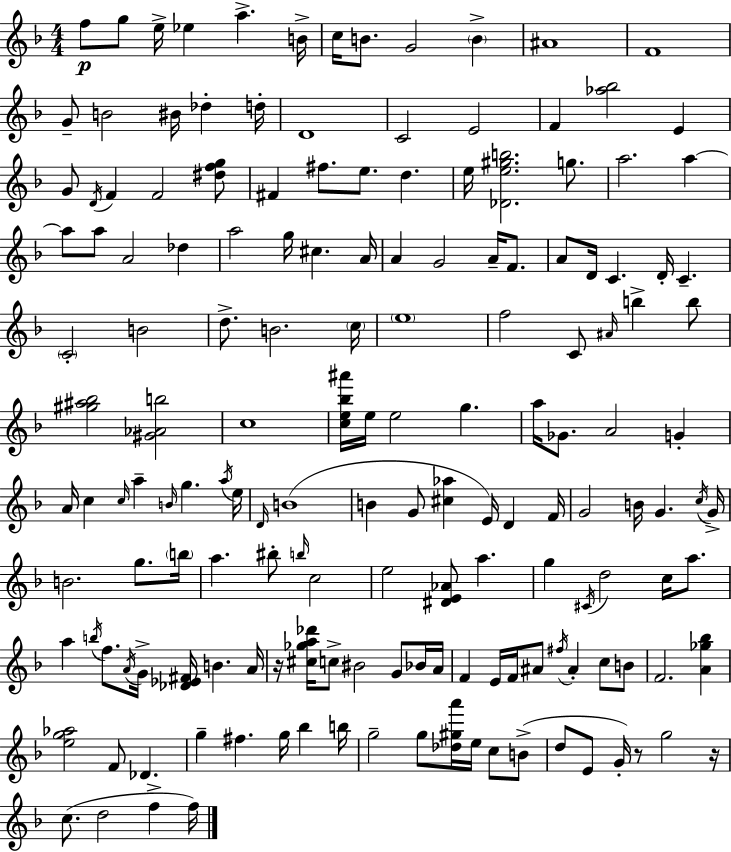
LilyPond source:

{
  \clef treble
  \numericTimeSignature
  \time 4/4
  \key d \minor
  f''8\p g''8 e''16-> ees''4 a''4.-> b'16-> | c''16 b'8. g'2 \parenthesize b'4-> | ais'1 | f'1 | \break g'8-- b'2 bis'16 des''4-. d''16-. | d'1 | c'2 e'2 | f'4 <aes'' bes''>2 e'4 | \break g'8 \acciaccatura { d'16 } f'4 f'2 <dis'' f'' g''>8 | fis'4 fis''8. e''8. d''4. | e''16 <des' e'' gis'' b''>2. g''8. | a''2. a''4~ | \break a''8 a''8 a'2 des''4 | a''2 g''16 cis''4. a'16 | a'4 g'2 a'16-- f'8. | a'8 d'16 c'4. d'16-. c'4.-- | \break \parenthesize c'2-. b'2 | d''8.-> b'2. \parenthesize c''16 | \parenthesize e''1 | f''2 c'8 \grace { ais'16 } b''4-> b''8 | \break <gis'' ais'' bes''>2 <gis' aes' b''>2 | c''1 | <c'' e'' bes'' ais'''>16 e''16 e''2 g''4. | a''16 ges'8. a'2 g'4-. | \break a'16 c''4 \grace { c''16 } a''4-- \grace { b'16 } g''4. \acciaccatura { a''16 } e''16 | \grace { d'16 }( b'1 | b'4 g'8 <cis'' aes''>4 e'16) d'4 f'16 | g'2 b'16 g'4. \acciaccatura { c''16 } g'16-> | \break b'2. g''8. \parenthesize b''16 | a''4. bis''8-. \grace { b''16 } c''2 | e''2 <dis' e' aes'>8 a''4. | g''4 \acciaccatura { cis'16 } d''2 c''16 a''8. | \break a''4 \acciaccatura { b''16 } f''8. \acciaccatura { a'16 } g'16-> <des' ees' fis'>16 b'4. a'16 | r16 <cis'' ges'' a'' des'''>16 c''8-> bis'2 g'8 bes'16 a'16 | f'4 e'16 f'16 ais'8 \acciaccatura { fis''16 } ais'4-. c''8 b'8 | f'2. <a' ges'' bes''>4 | \break <e'' g'' aes''>2 f'8 des'4. | g''4-- fis''4. g''16 bes''4 b''16 | g''2-- g''8 <des'' gis'' a'''>16 e''16 c''8 b'8->( | d''8 e'8 g'16-.) r8 g''2 r16 | \break c''8.( d''2 f''4-> f''16) | \bar "|."
}